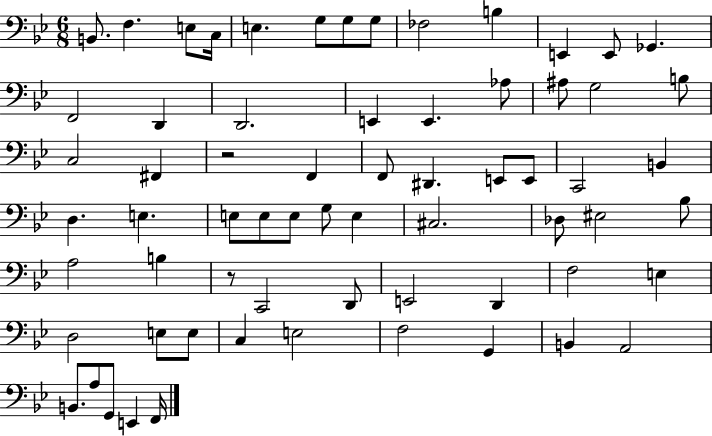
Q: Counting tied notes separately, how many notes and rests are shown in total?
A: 66